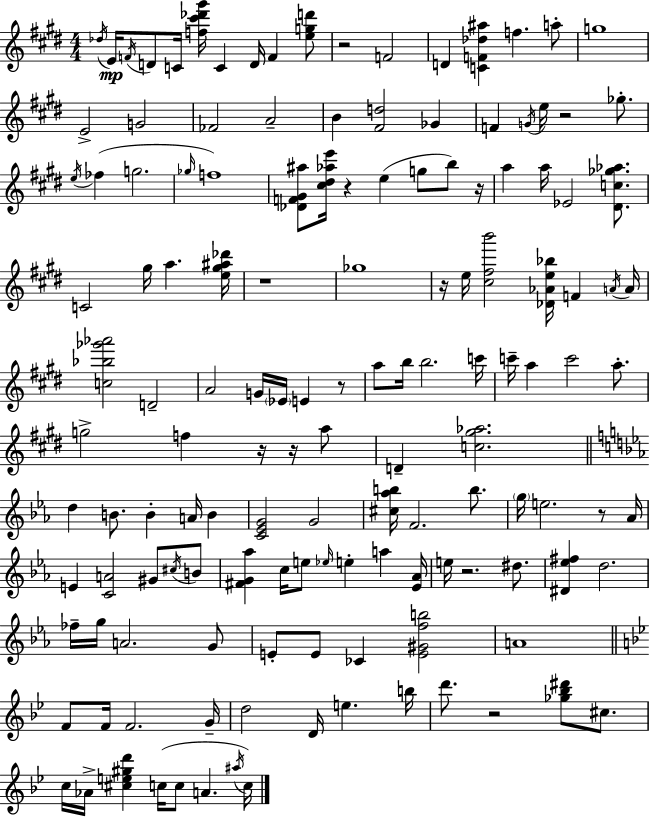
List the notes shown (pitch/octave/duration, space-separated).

{Db5/s} E4/s {F4/s} D4/e C4/s [F5,C#6,Db6,G#6]/s C4/q D4/s F4/q [E5,G5,D6]/e R/h F4/h D4/q [C4,F4,Db5,A#5]/q F5/q. A5/e G5/w E4/h G4/h Fb4/h A4/h B4/q [F#4,D5]/h Gb4/q F4/q {G4/s} E5/s R/h Gb5/e. {E5/s} Fb5/q G5/h. {Gb5/s} F5/w [Db4,F4,G#4,A#5]/e [C#5,D#5,Ab5,E6]/s R/q E5/q G5/e B5/e R/s A5/q A5/s Eb4/h [D#4,C5,Gb5,Ab5]/e. C4/h G#5/s A5/q. [E5,G#5,A#5,Db6]/s R/w Gb5/w R/s E5/s [C#5,F#5,B6]/h [Db4,Ab4,E5,Bb5]/s F4/q {A4/s} A4/s [C5,Bb5,Gb6,Ab6]/h D4/h A4/h G4/s Eb4/s E4/q R/e A5/e B5/s B5/h. C6/s C6/s A5/q C6/h A5/e. G5/h F5/q R/s R/s A5/e D4/q [C5,G#5,Ab5]/h. D5/q B4/e. B4/q A4/s B4/q [C4,Eb4,G4]/h G4/h [C#5,Ab5,B5]/s F4/h. B5/e. G5/s E5/h. R/e Ab4/s E4/q [C4,A4]/h G#4/e {C#5/s} B4/e [F#4,G4,Ab5]/q C5/s E5/e {Eb5/s} E5/q A5/q [Eb4,Ab4]/s E5/s R/h. D#5/e. [D#4,Eb5,F#5]/q D5/h. Fb5/s G5/s A4/h. G4/e E4/e E4/e Cb4/q [E4,G#4,F5,B5]/h A4/w F4/e F4/s F4/h. G4/s D5/h D4/s E5/q. B5/s D6/e. R/h [Gb5,Bb5,D#6]/e C#5/e. C5/s Ab4/s [C#5,E5,G#5,D6]/q C5/s C5/e A4/q. {A#5/s} C5/s